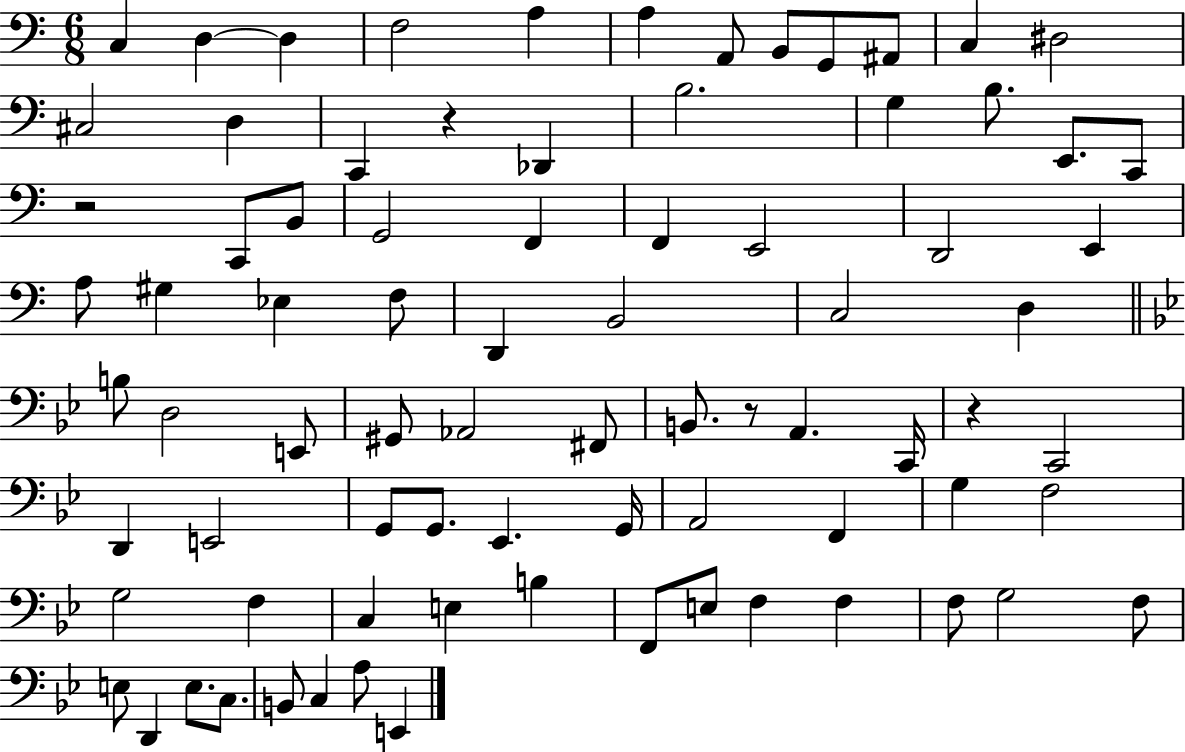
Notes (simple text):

C3/q D3/q D3/q F3/h A3/q A3/q A2/e B2/e G2/e A#2/e C3/q D#3/h C#3/h D3/q C2/q R/q Db2/q B3/h. G3/q B3/e. E2/e. C2/e R/h C2/e B2/e G2/h F2/q F2/q E2/h D2/h E2/q A3/e G#3/q Eb3/q F3/e D2/q B2/h C3/h D3/q B3/e D3/h E2/e G#2/e Ab2/h F#2/e B2/e. R/e A2/q. C2/s R/q C2/h D2/q E2/h G2/e G2/e. Eb2/q. G2/s A2/h F2/q G3/q F3/h G3/h F3/q C3/q E3/q B3/q F2/e E3/e F3/q F3/q F3/e G3/h F3/e E3/e D2/q E3/e. C3/e. B2/e C3/q A3/e E2/q